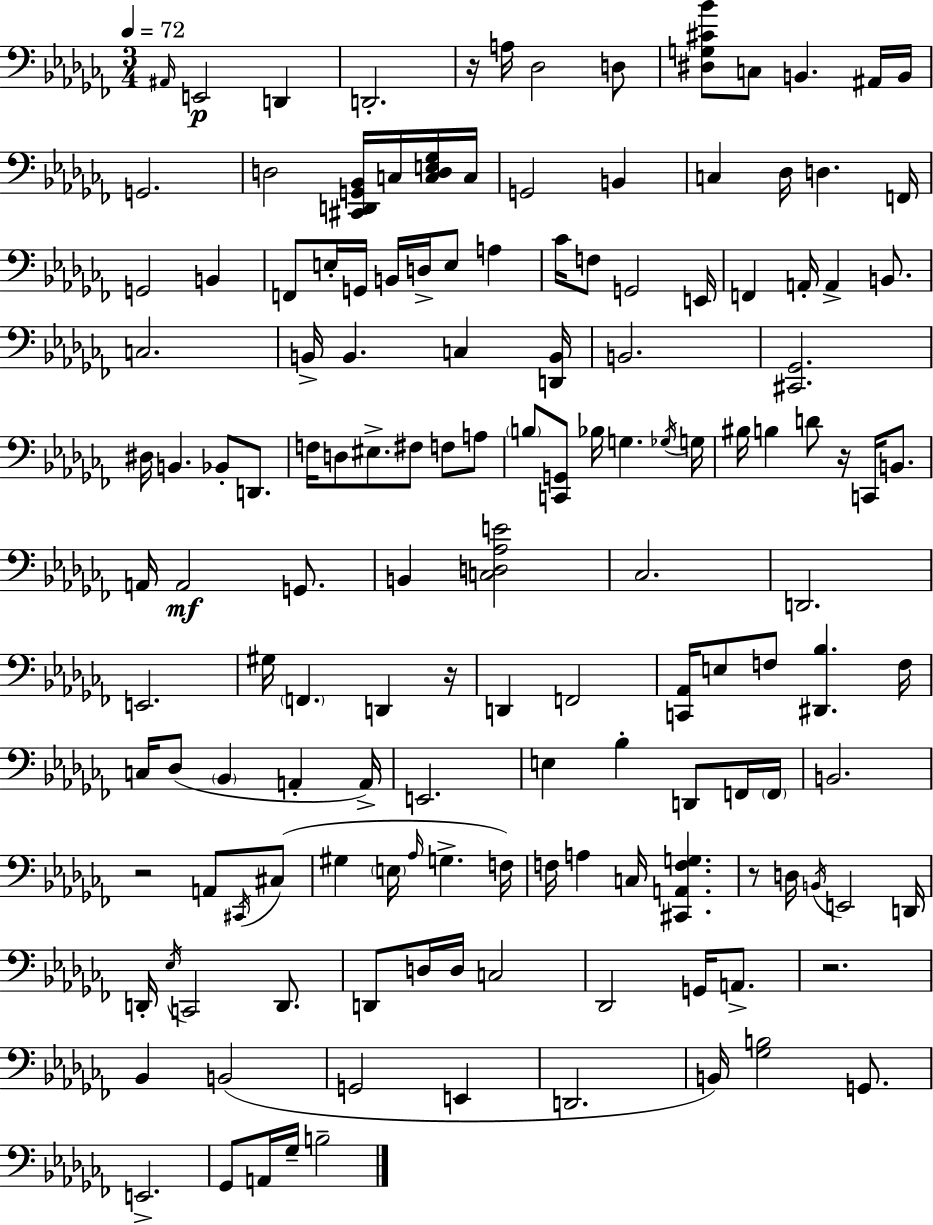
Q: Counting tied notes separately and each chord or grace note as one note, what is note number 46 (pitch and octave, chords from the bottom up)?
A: [D2,B2]